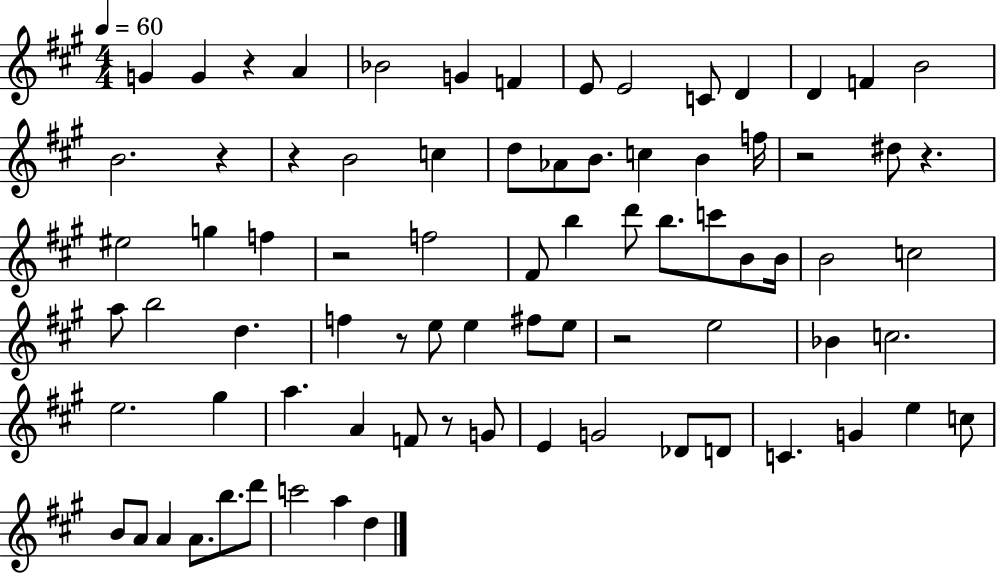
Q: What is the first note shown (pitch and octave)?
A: G4